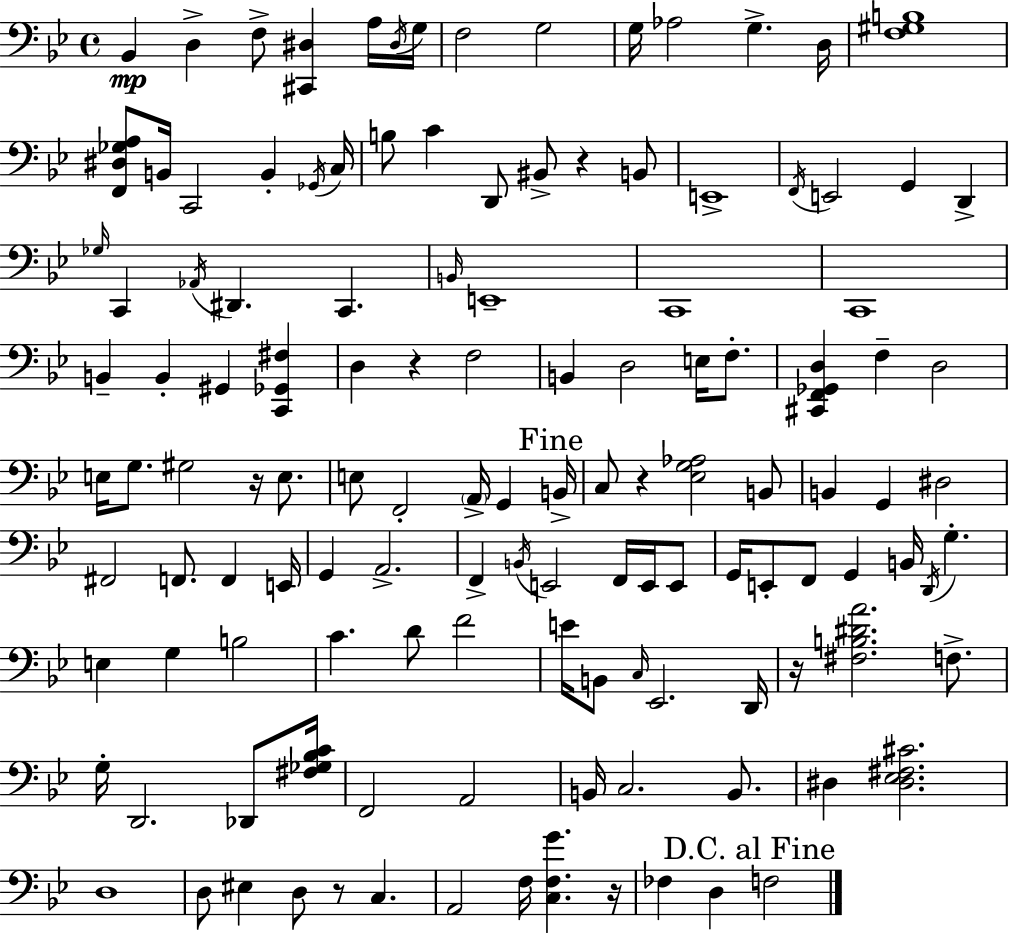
{
  \clef bass
  \time 4/4
  \defaultTimeSignature
  \key g \minor
  bes,4\mp d4-> f8-> <cis, dis>4 a16 \acciaccatura { dis16 } g16 | f2 g2 | g16 aes2 g4.-> d16 | <f gis b>1 | \break <f, dis ges a>8 b,16 c,2 b,4-. \acciaccatura { ges,16 } c16 | b8 c'4 d,8 bis,8-> r4 b,8 | e,1-> | \acciaccatura { f,16 } e,2 g,4 d,4-> | \break \grace { ges16 } c,4 \acciaccatura { aes,16 } dis,4. c,4. | \grace { b,16 } e,1-- | c,1 | c,1 | \break b,4-- b,4-. gis,4 <c, ges, fis>4 | d4 r4 f2 | b,4 d2 e16 f8.-. | <cis, f, ges, d>4 f4-- d2 | \break e16 g8. gis2 r16 e8. | e8 f,2-. \parenthesize a,16-> g,4 b,16-> | \once \override Score.RehearsalMark.break-visibility = #begin-of-line-invisible \once \override Score.RehearsalMark.self-alignment-X = #RIGHT \mark "Fine" c8 r4 <ees g aes>2 b,8 | b,4 g,4 dis2 | \break fis,2 f,8. f,4 e,16 | g,4 a,2.-> | f,4-> \acciaccatura { b,16 } e,2 f,16 e,16 e,8 | g,16 e,8-. f,8 g,4 b,16 \acciaccatura { d,16 } g4.-. | \break e4 g4 b2 | c'4. d'8 f'2 | e'16 b,8 \grace { c16 } ees,2. d,16 | r16 <fis b dis' a'>2. f8.-> | \break g16-. d,2. des,8 <fis ges bes c'>16 | f,2 a,2 | b,16 c2. b,8. | dis4 <dis ees fis cis'>2. | \break d1 | d8 eis4 d8 r8 c4. | a,2 f16 <c f g'>4. r16 | fes4 d4 f2 | \break \once \override Score.RehearsalMark.break-visibility = #begin-of-line-invisible \once \override Score.RehearsalMark.self-alignment-X = #RIGHT \mark "D.C. al Fine" \bar "|."
}